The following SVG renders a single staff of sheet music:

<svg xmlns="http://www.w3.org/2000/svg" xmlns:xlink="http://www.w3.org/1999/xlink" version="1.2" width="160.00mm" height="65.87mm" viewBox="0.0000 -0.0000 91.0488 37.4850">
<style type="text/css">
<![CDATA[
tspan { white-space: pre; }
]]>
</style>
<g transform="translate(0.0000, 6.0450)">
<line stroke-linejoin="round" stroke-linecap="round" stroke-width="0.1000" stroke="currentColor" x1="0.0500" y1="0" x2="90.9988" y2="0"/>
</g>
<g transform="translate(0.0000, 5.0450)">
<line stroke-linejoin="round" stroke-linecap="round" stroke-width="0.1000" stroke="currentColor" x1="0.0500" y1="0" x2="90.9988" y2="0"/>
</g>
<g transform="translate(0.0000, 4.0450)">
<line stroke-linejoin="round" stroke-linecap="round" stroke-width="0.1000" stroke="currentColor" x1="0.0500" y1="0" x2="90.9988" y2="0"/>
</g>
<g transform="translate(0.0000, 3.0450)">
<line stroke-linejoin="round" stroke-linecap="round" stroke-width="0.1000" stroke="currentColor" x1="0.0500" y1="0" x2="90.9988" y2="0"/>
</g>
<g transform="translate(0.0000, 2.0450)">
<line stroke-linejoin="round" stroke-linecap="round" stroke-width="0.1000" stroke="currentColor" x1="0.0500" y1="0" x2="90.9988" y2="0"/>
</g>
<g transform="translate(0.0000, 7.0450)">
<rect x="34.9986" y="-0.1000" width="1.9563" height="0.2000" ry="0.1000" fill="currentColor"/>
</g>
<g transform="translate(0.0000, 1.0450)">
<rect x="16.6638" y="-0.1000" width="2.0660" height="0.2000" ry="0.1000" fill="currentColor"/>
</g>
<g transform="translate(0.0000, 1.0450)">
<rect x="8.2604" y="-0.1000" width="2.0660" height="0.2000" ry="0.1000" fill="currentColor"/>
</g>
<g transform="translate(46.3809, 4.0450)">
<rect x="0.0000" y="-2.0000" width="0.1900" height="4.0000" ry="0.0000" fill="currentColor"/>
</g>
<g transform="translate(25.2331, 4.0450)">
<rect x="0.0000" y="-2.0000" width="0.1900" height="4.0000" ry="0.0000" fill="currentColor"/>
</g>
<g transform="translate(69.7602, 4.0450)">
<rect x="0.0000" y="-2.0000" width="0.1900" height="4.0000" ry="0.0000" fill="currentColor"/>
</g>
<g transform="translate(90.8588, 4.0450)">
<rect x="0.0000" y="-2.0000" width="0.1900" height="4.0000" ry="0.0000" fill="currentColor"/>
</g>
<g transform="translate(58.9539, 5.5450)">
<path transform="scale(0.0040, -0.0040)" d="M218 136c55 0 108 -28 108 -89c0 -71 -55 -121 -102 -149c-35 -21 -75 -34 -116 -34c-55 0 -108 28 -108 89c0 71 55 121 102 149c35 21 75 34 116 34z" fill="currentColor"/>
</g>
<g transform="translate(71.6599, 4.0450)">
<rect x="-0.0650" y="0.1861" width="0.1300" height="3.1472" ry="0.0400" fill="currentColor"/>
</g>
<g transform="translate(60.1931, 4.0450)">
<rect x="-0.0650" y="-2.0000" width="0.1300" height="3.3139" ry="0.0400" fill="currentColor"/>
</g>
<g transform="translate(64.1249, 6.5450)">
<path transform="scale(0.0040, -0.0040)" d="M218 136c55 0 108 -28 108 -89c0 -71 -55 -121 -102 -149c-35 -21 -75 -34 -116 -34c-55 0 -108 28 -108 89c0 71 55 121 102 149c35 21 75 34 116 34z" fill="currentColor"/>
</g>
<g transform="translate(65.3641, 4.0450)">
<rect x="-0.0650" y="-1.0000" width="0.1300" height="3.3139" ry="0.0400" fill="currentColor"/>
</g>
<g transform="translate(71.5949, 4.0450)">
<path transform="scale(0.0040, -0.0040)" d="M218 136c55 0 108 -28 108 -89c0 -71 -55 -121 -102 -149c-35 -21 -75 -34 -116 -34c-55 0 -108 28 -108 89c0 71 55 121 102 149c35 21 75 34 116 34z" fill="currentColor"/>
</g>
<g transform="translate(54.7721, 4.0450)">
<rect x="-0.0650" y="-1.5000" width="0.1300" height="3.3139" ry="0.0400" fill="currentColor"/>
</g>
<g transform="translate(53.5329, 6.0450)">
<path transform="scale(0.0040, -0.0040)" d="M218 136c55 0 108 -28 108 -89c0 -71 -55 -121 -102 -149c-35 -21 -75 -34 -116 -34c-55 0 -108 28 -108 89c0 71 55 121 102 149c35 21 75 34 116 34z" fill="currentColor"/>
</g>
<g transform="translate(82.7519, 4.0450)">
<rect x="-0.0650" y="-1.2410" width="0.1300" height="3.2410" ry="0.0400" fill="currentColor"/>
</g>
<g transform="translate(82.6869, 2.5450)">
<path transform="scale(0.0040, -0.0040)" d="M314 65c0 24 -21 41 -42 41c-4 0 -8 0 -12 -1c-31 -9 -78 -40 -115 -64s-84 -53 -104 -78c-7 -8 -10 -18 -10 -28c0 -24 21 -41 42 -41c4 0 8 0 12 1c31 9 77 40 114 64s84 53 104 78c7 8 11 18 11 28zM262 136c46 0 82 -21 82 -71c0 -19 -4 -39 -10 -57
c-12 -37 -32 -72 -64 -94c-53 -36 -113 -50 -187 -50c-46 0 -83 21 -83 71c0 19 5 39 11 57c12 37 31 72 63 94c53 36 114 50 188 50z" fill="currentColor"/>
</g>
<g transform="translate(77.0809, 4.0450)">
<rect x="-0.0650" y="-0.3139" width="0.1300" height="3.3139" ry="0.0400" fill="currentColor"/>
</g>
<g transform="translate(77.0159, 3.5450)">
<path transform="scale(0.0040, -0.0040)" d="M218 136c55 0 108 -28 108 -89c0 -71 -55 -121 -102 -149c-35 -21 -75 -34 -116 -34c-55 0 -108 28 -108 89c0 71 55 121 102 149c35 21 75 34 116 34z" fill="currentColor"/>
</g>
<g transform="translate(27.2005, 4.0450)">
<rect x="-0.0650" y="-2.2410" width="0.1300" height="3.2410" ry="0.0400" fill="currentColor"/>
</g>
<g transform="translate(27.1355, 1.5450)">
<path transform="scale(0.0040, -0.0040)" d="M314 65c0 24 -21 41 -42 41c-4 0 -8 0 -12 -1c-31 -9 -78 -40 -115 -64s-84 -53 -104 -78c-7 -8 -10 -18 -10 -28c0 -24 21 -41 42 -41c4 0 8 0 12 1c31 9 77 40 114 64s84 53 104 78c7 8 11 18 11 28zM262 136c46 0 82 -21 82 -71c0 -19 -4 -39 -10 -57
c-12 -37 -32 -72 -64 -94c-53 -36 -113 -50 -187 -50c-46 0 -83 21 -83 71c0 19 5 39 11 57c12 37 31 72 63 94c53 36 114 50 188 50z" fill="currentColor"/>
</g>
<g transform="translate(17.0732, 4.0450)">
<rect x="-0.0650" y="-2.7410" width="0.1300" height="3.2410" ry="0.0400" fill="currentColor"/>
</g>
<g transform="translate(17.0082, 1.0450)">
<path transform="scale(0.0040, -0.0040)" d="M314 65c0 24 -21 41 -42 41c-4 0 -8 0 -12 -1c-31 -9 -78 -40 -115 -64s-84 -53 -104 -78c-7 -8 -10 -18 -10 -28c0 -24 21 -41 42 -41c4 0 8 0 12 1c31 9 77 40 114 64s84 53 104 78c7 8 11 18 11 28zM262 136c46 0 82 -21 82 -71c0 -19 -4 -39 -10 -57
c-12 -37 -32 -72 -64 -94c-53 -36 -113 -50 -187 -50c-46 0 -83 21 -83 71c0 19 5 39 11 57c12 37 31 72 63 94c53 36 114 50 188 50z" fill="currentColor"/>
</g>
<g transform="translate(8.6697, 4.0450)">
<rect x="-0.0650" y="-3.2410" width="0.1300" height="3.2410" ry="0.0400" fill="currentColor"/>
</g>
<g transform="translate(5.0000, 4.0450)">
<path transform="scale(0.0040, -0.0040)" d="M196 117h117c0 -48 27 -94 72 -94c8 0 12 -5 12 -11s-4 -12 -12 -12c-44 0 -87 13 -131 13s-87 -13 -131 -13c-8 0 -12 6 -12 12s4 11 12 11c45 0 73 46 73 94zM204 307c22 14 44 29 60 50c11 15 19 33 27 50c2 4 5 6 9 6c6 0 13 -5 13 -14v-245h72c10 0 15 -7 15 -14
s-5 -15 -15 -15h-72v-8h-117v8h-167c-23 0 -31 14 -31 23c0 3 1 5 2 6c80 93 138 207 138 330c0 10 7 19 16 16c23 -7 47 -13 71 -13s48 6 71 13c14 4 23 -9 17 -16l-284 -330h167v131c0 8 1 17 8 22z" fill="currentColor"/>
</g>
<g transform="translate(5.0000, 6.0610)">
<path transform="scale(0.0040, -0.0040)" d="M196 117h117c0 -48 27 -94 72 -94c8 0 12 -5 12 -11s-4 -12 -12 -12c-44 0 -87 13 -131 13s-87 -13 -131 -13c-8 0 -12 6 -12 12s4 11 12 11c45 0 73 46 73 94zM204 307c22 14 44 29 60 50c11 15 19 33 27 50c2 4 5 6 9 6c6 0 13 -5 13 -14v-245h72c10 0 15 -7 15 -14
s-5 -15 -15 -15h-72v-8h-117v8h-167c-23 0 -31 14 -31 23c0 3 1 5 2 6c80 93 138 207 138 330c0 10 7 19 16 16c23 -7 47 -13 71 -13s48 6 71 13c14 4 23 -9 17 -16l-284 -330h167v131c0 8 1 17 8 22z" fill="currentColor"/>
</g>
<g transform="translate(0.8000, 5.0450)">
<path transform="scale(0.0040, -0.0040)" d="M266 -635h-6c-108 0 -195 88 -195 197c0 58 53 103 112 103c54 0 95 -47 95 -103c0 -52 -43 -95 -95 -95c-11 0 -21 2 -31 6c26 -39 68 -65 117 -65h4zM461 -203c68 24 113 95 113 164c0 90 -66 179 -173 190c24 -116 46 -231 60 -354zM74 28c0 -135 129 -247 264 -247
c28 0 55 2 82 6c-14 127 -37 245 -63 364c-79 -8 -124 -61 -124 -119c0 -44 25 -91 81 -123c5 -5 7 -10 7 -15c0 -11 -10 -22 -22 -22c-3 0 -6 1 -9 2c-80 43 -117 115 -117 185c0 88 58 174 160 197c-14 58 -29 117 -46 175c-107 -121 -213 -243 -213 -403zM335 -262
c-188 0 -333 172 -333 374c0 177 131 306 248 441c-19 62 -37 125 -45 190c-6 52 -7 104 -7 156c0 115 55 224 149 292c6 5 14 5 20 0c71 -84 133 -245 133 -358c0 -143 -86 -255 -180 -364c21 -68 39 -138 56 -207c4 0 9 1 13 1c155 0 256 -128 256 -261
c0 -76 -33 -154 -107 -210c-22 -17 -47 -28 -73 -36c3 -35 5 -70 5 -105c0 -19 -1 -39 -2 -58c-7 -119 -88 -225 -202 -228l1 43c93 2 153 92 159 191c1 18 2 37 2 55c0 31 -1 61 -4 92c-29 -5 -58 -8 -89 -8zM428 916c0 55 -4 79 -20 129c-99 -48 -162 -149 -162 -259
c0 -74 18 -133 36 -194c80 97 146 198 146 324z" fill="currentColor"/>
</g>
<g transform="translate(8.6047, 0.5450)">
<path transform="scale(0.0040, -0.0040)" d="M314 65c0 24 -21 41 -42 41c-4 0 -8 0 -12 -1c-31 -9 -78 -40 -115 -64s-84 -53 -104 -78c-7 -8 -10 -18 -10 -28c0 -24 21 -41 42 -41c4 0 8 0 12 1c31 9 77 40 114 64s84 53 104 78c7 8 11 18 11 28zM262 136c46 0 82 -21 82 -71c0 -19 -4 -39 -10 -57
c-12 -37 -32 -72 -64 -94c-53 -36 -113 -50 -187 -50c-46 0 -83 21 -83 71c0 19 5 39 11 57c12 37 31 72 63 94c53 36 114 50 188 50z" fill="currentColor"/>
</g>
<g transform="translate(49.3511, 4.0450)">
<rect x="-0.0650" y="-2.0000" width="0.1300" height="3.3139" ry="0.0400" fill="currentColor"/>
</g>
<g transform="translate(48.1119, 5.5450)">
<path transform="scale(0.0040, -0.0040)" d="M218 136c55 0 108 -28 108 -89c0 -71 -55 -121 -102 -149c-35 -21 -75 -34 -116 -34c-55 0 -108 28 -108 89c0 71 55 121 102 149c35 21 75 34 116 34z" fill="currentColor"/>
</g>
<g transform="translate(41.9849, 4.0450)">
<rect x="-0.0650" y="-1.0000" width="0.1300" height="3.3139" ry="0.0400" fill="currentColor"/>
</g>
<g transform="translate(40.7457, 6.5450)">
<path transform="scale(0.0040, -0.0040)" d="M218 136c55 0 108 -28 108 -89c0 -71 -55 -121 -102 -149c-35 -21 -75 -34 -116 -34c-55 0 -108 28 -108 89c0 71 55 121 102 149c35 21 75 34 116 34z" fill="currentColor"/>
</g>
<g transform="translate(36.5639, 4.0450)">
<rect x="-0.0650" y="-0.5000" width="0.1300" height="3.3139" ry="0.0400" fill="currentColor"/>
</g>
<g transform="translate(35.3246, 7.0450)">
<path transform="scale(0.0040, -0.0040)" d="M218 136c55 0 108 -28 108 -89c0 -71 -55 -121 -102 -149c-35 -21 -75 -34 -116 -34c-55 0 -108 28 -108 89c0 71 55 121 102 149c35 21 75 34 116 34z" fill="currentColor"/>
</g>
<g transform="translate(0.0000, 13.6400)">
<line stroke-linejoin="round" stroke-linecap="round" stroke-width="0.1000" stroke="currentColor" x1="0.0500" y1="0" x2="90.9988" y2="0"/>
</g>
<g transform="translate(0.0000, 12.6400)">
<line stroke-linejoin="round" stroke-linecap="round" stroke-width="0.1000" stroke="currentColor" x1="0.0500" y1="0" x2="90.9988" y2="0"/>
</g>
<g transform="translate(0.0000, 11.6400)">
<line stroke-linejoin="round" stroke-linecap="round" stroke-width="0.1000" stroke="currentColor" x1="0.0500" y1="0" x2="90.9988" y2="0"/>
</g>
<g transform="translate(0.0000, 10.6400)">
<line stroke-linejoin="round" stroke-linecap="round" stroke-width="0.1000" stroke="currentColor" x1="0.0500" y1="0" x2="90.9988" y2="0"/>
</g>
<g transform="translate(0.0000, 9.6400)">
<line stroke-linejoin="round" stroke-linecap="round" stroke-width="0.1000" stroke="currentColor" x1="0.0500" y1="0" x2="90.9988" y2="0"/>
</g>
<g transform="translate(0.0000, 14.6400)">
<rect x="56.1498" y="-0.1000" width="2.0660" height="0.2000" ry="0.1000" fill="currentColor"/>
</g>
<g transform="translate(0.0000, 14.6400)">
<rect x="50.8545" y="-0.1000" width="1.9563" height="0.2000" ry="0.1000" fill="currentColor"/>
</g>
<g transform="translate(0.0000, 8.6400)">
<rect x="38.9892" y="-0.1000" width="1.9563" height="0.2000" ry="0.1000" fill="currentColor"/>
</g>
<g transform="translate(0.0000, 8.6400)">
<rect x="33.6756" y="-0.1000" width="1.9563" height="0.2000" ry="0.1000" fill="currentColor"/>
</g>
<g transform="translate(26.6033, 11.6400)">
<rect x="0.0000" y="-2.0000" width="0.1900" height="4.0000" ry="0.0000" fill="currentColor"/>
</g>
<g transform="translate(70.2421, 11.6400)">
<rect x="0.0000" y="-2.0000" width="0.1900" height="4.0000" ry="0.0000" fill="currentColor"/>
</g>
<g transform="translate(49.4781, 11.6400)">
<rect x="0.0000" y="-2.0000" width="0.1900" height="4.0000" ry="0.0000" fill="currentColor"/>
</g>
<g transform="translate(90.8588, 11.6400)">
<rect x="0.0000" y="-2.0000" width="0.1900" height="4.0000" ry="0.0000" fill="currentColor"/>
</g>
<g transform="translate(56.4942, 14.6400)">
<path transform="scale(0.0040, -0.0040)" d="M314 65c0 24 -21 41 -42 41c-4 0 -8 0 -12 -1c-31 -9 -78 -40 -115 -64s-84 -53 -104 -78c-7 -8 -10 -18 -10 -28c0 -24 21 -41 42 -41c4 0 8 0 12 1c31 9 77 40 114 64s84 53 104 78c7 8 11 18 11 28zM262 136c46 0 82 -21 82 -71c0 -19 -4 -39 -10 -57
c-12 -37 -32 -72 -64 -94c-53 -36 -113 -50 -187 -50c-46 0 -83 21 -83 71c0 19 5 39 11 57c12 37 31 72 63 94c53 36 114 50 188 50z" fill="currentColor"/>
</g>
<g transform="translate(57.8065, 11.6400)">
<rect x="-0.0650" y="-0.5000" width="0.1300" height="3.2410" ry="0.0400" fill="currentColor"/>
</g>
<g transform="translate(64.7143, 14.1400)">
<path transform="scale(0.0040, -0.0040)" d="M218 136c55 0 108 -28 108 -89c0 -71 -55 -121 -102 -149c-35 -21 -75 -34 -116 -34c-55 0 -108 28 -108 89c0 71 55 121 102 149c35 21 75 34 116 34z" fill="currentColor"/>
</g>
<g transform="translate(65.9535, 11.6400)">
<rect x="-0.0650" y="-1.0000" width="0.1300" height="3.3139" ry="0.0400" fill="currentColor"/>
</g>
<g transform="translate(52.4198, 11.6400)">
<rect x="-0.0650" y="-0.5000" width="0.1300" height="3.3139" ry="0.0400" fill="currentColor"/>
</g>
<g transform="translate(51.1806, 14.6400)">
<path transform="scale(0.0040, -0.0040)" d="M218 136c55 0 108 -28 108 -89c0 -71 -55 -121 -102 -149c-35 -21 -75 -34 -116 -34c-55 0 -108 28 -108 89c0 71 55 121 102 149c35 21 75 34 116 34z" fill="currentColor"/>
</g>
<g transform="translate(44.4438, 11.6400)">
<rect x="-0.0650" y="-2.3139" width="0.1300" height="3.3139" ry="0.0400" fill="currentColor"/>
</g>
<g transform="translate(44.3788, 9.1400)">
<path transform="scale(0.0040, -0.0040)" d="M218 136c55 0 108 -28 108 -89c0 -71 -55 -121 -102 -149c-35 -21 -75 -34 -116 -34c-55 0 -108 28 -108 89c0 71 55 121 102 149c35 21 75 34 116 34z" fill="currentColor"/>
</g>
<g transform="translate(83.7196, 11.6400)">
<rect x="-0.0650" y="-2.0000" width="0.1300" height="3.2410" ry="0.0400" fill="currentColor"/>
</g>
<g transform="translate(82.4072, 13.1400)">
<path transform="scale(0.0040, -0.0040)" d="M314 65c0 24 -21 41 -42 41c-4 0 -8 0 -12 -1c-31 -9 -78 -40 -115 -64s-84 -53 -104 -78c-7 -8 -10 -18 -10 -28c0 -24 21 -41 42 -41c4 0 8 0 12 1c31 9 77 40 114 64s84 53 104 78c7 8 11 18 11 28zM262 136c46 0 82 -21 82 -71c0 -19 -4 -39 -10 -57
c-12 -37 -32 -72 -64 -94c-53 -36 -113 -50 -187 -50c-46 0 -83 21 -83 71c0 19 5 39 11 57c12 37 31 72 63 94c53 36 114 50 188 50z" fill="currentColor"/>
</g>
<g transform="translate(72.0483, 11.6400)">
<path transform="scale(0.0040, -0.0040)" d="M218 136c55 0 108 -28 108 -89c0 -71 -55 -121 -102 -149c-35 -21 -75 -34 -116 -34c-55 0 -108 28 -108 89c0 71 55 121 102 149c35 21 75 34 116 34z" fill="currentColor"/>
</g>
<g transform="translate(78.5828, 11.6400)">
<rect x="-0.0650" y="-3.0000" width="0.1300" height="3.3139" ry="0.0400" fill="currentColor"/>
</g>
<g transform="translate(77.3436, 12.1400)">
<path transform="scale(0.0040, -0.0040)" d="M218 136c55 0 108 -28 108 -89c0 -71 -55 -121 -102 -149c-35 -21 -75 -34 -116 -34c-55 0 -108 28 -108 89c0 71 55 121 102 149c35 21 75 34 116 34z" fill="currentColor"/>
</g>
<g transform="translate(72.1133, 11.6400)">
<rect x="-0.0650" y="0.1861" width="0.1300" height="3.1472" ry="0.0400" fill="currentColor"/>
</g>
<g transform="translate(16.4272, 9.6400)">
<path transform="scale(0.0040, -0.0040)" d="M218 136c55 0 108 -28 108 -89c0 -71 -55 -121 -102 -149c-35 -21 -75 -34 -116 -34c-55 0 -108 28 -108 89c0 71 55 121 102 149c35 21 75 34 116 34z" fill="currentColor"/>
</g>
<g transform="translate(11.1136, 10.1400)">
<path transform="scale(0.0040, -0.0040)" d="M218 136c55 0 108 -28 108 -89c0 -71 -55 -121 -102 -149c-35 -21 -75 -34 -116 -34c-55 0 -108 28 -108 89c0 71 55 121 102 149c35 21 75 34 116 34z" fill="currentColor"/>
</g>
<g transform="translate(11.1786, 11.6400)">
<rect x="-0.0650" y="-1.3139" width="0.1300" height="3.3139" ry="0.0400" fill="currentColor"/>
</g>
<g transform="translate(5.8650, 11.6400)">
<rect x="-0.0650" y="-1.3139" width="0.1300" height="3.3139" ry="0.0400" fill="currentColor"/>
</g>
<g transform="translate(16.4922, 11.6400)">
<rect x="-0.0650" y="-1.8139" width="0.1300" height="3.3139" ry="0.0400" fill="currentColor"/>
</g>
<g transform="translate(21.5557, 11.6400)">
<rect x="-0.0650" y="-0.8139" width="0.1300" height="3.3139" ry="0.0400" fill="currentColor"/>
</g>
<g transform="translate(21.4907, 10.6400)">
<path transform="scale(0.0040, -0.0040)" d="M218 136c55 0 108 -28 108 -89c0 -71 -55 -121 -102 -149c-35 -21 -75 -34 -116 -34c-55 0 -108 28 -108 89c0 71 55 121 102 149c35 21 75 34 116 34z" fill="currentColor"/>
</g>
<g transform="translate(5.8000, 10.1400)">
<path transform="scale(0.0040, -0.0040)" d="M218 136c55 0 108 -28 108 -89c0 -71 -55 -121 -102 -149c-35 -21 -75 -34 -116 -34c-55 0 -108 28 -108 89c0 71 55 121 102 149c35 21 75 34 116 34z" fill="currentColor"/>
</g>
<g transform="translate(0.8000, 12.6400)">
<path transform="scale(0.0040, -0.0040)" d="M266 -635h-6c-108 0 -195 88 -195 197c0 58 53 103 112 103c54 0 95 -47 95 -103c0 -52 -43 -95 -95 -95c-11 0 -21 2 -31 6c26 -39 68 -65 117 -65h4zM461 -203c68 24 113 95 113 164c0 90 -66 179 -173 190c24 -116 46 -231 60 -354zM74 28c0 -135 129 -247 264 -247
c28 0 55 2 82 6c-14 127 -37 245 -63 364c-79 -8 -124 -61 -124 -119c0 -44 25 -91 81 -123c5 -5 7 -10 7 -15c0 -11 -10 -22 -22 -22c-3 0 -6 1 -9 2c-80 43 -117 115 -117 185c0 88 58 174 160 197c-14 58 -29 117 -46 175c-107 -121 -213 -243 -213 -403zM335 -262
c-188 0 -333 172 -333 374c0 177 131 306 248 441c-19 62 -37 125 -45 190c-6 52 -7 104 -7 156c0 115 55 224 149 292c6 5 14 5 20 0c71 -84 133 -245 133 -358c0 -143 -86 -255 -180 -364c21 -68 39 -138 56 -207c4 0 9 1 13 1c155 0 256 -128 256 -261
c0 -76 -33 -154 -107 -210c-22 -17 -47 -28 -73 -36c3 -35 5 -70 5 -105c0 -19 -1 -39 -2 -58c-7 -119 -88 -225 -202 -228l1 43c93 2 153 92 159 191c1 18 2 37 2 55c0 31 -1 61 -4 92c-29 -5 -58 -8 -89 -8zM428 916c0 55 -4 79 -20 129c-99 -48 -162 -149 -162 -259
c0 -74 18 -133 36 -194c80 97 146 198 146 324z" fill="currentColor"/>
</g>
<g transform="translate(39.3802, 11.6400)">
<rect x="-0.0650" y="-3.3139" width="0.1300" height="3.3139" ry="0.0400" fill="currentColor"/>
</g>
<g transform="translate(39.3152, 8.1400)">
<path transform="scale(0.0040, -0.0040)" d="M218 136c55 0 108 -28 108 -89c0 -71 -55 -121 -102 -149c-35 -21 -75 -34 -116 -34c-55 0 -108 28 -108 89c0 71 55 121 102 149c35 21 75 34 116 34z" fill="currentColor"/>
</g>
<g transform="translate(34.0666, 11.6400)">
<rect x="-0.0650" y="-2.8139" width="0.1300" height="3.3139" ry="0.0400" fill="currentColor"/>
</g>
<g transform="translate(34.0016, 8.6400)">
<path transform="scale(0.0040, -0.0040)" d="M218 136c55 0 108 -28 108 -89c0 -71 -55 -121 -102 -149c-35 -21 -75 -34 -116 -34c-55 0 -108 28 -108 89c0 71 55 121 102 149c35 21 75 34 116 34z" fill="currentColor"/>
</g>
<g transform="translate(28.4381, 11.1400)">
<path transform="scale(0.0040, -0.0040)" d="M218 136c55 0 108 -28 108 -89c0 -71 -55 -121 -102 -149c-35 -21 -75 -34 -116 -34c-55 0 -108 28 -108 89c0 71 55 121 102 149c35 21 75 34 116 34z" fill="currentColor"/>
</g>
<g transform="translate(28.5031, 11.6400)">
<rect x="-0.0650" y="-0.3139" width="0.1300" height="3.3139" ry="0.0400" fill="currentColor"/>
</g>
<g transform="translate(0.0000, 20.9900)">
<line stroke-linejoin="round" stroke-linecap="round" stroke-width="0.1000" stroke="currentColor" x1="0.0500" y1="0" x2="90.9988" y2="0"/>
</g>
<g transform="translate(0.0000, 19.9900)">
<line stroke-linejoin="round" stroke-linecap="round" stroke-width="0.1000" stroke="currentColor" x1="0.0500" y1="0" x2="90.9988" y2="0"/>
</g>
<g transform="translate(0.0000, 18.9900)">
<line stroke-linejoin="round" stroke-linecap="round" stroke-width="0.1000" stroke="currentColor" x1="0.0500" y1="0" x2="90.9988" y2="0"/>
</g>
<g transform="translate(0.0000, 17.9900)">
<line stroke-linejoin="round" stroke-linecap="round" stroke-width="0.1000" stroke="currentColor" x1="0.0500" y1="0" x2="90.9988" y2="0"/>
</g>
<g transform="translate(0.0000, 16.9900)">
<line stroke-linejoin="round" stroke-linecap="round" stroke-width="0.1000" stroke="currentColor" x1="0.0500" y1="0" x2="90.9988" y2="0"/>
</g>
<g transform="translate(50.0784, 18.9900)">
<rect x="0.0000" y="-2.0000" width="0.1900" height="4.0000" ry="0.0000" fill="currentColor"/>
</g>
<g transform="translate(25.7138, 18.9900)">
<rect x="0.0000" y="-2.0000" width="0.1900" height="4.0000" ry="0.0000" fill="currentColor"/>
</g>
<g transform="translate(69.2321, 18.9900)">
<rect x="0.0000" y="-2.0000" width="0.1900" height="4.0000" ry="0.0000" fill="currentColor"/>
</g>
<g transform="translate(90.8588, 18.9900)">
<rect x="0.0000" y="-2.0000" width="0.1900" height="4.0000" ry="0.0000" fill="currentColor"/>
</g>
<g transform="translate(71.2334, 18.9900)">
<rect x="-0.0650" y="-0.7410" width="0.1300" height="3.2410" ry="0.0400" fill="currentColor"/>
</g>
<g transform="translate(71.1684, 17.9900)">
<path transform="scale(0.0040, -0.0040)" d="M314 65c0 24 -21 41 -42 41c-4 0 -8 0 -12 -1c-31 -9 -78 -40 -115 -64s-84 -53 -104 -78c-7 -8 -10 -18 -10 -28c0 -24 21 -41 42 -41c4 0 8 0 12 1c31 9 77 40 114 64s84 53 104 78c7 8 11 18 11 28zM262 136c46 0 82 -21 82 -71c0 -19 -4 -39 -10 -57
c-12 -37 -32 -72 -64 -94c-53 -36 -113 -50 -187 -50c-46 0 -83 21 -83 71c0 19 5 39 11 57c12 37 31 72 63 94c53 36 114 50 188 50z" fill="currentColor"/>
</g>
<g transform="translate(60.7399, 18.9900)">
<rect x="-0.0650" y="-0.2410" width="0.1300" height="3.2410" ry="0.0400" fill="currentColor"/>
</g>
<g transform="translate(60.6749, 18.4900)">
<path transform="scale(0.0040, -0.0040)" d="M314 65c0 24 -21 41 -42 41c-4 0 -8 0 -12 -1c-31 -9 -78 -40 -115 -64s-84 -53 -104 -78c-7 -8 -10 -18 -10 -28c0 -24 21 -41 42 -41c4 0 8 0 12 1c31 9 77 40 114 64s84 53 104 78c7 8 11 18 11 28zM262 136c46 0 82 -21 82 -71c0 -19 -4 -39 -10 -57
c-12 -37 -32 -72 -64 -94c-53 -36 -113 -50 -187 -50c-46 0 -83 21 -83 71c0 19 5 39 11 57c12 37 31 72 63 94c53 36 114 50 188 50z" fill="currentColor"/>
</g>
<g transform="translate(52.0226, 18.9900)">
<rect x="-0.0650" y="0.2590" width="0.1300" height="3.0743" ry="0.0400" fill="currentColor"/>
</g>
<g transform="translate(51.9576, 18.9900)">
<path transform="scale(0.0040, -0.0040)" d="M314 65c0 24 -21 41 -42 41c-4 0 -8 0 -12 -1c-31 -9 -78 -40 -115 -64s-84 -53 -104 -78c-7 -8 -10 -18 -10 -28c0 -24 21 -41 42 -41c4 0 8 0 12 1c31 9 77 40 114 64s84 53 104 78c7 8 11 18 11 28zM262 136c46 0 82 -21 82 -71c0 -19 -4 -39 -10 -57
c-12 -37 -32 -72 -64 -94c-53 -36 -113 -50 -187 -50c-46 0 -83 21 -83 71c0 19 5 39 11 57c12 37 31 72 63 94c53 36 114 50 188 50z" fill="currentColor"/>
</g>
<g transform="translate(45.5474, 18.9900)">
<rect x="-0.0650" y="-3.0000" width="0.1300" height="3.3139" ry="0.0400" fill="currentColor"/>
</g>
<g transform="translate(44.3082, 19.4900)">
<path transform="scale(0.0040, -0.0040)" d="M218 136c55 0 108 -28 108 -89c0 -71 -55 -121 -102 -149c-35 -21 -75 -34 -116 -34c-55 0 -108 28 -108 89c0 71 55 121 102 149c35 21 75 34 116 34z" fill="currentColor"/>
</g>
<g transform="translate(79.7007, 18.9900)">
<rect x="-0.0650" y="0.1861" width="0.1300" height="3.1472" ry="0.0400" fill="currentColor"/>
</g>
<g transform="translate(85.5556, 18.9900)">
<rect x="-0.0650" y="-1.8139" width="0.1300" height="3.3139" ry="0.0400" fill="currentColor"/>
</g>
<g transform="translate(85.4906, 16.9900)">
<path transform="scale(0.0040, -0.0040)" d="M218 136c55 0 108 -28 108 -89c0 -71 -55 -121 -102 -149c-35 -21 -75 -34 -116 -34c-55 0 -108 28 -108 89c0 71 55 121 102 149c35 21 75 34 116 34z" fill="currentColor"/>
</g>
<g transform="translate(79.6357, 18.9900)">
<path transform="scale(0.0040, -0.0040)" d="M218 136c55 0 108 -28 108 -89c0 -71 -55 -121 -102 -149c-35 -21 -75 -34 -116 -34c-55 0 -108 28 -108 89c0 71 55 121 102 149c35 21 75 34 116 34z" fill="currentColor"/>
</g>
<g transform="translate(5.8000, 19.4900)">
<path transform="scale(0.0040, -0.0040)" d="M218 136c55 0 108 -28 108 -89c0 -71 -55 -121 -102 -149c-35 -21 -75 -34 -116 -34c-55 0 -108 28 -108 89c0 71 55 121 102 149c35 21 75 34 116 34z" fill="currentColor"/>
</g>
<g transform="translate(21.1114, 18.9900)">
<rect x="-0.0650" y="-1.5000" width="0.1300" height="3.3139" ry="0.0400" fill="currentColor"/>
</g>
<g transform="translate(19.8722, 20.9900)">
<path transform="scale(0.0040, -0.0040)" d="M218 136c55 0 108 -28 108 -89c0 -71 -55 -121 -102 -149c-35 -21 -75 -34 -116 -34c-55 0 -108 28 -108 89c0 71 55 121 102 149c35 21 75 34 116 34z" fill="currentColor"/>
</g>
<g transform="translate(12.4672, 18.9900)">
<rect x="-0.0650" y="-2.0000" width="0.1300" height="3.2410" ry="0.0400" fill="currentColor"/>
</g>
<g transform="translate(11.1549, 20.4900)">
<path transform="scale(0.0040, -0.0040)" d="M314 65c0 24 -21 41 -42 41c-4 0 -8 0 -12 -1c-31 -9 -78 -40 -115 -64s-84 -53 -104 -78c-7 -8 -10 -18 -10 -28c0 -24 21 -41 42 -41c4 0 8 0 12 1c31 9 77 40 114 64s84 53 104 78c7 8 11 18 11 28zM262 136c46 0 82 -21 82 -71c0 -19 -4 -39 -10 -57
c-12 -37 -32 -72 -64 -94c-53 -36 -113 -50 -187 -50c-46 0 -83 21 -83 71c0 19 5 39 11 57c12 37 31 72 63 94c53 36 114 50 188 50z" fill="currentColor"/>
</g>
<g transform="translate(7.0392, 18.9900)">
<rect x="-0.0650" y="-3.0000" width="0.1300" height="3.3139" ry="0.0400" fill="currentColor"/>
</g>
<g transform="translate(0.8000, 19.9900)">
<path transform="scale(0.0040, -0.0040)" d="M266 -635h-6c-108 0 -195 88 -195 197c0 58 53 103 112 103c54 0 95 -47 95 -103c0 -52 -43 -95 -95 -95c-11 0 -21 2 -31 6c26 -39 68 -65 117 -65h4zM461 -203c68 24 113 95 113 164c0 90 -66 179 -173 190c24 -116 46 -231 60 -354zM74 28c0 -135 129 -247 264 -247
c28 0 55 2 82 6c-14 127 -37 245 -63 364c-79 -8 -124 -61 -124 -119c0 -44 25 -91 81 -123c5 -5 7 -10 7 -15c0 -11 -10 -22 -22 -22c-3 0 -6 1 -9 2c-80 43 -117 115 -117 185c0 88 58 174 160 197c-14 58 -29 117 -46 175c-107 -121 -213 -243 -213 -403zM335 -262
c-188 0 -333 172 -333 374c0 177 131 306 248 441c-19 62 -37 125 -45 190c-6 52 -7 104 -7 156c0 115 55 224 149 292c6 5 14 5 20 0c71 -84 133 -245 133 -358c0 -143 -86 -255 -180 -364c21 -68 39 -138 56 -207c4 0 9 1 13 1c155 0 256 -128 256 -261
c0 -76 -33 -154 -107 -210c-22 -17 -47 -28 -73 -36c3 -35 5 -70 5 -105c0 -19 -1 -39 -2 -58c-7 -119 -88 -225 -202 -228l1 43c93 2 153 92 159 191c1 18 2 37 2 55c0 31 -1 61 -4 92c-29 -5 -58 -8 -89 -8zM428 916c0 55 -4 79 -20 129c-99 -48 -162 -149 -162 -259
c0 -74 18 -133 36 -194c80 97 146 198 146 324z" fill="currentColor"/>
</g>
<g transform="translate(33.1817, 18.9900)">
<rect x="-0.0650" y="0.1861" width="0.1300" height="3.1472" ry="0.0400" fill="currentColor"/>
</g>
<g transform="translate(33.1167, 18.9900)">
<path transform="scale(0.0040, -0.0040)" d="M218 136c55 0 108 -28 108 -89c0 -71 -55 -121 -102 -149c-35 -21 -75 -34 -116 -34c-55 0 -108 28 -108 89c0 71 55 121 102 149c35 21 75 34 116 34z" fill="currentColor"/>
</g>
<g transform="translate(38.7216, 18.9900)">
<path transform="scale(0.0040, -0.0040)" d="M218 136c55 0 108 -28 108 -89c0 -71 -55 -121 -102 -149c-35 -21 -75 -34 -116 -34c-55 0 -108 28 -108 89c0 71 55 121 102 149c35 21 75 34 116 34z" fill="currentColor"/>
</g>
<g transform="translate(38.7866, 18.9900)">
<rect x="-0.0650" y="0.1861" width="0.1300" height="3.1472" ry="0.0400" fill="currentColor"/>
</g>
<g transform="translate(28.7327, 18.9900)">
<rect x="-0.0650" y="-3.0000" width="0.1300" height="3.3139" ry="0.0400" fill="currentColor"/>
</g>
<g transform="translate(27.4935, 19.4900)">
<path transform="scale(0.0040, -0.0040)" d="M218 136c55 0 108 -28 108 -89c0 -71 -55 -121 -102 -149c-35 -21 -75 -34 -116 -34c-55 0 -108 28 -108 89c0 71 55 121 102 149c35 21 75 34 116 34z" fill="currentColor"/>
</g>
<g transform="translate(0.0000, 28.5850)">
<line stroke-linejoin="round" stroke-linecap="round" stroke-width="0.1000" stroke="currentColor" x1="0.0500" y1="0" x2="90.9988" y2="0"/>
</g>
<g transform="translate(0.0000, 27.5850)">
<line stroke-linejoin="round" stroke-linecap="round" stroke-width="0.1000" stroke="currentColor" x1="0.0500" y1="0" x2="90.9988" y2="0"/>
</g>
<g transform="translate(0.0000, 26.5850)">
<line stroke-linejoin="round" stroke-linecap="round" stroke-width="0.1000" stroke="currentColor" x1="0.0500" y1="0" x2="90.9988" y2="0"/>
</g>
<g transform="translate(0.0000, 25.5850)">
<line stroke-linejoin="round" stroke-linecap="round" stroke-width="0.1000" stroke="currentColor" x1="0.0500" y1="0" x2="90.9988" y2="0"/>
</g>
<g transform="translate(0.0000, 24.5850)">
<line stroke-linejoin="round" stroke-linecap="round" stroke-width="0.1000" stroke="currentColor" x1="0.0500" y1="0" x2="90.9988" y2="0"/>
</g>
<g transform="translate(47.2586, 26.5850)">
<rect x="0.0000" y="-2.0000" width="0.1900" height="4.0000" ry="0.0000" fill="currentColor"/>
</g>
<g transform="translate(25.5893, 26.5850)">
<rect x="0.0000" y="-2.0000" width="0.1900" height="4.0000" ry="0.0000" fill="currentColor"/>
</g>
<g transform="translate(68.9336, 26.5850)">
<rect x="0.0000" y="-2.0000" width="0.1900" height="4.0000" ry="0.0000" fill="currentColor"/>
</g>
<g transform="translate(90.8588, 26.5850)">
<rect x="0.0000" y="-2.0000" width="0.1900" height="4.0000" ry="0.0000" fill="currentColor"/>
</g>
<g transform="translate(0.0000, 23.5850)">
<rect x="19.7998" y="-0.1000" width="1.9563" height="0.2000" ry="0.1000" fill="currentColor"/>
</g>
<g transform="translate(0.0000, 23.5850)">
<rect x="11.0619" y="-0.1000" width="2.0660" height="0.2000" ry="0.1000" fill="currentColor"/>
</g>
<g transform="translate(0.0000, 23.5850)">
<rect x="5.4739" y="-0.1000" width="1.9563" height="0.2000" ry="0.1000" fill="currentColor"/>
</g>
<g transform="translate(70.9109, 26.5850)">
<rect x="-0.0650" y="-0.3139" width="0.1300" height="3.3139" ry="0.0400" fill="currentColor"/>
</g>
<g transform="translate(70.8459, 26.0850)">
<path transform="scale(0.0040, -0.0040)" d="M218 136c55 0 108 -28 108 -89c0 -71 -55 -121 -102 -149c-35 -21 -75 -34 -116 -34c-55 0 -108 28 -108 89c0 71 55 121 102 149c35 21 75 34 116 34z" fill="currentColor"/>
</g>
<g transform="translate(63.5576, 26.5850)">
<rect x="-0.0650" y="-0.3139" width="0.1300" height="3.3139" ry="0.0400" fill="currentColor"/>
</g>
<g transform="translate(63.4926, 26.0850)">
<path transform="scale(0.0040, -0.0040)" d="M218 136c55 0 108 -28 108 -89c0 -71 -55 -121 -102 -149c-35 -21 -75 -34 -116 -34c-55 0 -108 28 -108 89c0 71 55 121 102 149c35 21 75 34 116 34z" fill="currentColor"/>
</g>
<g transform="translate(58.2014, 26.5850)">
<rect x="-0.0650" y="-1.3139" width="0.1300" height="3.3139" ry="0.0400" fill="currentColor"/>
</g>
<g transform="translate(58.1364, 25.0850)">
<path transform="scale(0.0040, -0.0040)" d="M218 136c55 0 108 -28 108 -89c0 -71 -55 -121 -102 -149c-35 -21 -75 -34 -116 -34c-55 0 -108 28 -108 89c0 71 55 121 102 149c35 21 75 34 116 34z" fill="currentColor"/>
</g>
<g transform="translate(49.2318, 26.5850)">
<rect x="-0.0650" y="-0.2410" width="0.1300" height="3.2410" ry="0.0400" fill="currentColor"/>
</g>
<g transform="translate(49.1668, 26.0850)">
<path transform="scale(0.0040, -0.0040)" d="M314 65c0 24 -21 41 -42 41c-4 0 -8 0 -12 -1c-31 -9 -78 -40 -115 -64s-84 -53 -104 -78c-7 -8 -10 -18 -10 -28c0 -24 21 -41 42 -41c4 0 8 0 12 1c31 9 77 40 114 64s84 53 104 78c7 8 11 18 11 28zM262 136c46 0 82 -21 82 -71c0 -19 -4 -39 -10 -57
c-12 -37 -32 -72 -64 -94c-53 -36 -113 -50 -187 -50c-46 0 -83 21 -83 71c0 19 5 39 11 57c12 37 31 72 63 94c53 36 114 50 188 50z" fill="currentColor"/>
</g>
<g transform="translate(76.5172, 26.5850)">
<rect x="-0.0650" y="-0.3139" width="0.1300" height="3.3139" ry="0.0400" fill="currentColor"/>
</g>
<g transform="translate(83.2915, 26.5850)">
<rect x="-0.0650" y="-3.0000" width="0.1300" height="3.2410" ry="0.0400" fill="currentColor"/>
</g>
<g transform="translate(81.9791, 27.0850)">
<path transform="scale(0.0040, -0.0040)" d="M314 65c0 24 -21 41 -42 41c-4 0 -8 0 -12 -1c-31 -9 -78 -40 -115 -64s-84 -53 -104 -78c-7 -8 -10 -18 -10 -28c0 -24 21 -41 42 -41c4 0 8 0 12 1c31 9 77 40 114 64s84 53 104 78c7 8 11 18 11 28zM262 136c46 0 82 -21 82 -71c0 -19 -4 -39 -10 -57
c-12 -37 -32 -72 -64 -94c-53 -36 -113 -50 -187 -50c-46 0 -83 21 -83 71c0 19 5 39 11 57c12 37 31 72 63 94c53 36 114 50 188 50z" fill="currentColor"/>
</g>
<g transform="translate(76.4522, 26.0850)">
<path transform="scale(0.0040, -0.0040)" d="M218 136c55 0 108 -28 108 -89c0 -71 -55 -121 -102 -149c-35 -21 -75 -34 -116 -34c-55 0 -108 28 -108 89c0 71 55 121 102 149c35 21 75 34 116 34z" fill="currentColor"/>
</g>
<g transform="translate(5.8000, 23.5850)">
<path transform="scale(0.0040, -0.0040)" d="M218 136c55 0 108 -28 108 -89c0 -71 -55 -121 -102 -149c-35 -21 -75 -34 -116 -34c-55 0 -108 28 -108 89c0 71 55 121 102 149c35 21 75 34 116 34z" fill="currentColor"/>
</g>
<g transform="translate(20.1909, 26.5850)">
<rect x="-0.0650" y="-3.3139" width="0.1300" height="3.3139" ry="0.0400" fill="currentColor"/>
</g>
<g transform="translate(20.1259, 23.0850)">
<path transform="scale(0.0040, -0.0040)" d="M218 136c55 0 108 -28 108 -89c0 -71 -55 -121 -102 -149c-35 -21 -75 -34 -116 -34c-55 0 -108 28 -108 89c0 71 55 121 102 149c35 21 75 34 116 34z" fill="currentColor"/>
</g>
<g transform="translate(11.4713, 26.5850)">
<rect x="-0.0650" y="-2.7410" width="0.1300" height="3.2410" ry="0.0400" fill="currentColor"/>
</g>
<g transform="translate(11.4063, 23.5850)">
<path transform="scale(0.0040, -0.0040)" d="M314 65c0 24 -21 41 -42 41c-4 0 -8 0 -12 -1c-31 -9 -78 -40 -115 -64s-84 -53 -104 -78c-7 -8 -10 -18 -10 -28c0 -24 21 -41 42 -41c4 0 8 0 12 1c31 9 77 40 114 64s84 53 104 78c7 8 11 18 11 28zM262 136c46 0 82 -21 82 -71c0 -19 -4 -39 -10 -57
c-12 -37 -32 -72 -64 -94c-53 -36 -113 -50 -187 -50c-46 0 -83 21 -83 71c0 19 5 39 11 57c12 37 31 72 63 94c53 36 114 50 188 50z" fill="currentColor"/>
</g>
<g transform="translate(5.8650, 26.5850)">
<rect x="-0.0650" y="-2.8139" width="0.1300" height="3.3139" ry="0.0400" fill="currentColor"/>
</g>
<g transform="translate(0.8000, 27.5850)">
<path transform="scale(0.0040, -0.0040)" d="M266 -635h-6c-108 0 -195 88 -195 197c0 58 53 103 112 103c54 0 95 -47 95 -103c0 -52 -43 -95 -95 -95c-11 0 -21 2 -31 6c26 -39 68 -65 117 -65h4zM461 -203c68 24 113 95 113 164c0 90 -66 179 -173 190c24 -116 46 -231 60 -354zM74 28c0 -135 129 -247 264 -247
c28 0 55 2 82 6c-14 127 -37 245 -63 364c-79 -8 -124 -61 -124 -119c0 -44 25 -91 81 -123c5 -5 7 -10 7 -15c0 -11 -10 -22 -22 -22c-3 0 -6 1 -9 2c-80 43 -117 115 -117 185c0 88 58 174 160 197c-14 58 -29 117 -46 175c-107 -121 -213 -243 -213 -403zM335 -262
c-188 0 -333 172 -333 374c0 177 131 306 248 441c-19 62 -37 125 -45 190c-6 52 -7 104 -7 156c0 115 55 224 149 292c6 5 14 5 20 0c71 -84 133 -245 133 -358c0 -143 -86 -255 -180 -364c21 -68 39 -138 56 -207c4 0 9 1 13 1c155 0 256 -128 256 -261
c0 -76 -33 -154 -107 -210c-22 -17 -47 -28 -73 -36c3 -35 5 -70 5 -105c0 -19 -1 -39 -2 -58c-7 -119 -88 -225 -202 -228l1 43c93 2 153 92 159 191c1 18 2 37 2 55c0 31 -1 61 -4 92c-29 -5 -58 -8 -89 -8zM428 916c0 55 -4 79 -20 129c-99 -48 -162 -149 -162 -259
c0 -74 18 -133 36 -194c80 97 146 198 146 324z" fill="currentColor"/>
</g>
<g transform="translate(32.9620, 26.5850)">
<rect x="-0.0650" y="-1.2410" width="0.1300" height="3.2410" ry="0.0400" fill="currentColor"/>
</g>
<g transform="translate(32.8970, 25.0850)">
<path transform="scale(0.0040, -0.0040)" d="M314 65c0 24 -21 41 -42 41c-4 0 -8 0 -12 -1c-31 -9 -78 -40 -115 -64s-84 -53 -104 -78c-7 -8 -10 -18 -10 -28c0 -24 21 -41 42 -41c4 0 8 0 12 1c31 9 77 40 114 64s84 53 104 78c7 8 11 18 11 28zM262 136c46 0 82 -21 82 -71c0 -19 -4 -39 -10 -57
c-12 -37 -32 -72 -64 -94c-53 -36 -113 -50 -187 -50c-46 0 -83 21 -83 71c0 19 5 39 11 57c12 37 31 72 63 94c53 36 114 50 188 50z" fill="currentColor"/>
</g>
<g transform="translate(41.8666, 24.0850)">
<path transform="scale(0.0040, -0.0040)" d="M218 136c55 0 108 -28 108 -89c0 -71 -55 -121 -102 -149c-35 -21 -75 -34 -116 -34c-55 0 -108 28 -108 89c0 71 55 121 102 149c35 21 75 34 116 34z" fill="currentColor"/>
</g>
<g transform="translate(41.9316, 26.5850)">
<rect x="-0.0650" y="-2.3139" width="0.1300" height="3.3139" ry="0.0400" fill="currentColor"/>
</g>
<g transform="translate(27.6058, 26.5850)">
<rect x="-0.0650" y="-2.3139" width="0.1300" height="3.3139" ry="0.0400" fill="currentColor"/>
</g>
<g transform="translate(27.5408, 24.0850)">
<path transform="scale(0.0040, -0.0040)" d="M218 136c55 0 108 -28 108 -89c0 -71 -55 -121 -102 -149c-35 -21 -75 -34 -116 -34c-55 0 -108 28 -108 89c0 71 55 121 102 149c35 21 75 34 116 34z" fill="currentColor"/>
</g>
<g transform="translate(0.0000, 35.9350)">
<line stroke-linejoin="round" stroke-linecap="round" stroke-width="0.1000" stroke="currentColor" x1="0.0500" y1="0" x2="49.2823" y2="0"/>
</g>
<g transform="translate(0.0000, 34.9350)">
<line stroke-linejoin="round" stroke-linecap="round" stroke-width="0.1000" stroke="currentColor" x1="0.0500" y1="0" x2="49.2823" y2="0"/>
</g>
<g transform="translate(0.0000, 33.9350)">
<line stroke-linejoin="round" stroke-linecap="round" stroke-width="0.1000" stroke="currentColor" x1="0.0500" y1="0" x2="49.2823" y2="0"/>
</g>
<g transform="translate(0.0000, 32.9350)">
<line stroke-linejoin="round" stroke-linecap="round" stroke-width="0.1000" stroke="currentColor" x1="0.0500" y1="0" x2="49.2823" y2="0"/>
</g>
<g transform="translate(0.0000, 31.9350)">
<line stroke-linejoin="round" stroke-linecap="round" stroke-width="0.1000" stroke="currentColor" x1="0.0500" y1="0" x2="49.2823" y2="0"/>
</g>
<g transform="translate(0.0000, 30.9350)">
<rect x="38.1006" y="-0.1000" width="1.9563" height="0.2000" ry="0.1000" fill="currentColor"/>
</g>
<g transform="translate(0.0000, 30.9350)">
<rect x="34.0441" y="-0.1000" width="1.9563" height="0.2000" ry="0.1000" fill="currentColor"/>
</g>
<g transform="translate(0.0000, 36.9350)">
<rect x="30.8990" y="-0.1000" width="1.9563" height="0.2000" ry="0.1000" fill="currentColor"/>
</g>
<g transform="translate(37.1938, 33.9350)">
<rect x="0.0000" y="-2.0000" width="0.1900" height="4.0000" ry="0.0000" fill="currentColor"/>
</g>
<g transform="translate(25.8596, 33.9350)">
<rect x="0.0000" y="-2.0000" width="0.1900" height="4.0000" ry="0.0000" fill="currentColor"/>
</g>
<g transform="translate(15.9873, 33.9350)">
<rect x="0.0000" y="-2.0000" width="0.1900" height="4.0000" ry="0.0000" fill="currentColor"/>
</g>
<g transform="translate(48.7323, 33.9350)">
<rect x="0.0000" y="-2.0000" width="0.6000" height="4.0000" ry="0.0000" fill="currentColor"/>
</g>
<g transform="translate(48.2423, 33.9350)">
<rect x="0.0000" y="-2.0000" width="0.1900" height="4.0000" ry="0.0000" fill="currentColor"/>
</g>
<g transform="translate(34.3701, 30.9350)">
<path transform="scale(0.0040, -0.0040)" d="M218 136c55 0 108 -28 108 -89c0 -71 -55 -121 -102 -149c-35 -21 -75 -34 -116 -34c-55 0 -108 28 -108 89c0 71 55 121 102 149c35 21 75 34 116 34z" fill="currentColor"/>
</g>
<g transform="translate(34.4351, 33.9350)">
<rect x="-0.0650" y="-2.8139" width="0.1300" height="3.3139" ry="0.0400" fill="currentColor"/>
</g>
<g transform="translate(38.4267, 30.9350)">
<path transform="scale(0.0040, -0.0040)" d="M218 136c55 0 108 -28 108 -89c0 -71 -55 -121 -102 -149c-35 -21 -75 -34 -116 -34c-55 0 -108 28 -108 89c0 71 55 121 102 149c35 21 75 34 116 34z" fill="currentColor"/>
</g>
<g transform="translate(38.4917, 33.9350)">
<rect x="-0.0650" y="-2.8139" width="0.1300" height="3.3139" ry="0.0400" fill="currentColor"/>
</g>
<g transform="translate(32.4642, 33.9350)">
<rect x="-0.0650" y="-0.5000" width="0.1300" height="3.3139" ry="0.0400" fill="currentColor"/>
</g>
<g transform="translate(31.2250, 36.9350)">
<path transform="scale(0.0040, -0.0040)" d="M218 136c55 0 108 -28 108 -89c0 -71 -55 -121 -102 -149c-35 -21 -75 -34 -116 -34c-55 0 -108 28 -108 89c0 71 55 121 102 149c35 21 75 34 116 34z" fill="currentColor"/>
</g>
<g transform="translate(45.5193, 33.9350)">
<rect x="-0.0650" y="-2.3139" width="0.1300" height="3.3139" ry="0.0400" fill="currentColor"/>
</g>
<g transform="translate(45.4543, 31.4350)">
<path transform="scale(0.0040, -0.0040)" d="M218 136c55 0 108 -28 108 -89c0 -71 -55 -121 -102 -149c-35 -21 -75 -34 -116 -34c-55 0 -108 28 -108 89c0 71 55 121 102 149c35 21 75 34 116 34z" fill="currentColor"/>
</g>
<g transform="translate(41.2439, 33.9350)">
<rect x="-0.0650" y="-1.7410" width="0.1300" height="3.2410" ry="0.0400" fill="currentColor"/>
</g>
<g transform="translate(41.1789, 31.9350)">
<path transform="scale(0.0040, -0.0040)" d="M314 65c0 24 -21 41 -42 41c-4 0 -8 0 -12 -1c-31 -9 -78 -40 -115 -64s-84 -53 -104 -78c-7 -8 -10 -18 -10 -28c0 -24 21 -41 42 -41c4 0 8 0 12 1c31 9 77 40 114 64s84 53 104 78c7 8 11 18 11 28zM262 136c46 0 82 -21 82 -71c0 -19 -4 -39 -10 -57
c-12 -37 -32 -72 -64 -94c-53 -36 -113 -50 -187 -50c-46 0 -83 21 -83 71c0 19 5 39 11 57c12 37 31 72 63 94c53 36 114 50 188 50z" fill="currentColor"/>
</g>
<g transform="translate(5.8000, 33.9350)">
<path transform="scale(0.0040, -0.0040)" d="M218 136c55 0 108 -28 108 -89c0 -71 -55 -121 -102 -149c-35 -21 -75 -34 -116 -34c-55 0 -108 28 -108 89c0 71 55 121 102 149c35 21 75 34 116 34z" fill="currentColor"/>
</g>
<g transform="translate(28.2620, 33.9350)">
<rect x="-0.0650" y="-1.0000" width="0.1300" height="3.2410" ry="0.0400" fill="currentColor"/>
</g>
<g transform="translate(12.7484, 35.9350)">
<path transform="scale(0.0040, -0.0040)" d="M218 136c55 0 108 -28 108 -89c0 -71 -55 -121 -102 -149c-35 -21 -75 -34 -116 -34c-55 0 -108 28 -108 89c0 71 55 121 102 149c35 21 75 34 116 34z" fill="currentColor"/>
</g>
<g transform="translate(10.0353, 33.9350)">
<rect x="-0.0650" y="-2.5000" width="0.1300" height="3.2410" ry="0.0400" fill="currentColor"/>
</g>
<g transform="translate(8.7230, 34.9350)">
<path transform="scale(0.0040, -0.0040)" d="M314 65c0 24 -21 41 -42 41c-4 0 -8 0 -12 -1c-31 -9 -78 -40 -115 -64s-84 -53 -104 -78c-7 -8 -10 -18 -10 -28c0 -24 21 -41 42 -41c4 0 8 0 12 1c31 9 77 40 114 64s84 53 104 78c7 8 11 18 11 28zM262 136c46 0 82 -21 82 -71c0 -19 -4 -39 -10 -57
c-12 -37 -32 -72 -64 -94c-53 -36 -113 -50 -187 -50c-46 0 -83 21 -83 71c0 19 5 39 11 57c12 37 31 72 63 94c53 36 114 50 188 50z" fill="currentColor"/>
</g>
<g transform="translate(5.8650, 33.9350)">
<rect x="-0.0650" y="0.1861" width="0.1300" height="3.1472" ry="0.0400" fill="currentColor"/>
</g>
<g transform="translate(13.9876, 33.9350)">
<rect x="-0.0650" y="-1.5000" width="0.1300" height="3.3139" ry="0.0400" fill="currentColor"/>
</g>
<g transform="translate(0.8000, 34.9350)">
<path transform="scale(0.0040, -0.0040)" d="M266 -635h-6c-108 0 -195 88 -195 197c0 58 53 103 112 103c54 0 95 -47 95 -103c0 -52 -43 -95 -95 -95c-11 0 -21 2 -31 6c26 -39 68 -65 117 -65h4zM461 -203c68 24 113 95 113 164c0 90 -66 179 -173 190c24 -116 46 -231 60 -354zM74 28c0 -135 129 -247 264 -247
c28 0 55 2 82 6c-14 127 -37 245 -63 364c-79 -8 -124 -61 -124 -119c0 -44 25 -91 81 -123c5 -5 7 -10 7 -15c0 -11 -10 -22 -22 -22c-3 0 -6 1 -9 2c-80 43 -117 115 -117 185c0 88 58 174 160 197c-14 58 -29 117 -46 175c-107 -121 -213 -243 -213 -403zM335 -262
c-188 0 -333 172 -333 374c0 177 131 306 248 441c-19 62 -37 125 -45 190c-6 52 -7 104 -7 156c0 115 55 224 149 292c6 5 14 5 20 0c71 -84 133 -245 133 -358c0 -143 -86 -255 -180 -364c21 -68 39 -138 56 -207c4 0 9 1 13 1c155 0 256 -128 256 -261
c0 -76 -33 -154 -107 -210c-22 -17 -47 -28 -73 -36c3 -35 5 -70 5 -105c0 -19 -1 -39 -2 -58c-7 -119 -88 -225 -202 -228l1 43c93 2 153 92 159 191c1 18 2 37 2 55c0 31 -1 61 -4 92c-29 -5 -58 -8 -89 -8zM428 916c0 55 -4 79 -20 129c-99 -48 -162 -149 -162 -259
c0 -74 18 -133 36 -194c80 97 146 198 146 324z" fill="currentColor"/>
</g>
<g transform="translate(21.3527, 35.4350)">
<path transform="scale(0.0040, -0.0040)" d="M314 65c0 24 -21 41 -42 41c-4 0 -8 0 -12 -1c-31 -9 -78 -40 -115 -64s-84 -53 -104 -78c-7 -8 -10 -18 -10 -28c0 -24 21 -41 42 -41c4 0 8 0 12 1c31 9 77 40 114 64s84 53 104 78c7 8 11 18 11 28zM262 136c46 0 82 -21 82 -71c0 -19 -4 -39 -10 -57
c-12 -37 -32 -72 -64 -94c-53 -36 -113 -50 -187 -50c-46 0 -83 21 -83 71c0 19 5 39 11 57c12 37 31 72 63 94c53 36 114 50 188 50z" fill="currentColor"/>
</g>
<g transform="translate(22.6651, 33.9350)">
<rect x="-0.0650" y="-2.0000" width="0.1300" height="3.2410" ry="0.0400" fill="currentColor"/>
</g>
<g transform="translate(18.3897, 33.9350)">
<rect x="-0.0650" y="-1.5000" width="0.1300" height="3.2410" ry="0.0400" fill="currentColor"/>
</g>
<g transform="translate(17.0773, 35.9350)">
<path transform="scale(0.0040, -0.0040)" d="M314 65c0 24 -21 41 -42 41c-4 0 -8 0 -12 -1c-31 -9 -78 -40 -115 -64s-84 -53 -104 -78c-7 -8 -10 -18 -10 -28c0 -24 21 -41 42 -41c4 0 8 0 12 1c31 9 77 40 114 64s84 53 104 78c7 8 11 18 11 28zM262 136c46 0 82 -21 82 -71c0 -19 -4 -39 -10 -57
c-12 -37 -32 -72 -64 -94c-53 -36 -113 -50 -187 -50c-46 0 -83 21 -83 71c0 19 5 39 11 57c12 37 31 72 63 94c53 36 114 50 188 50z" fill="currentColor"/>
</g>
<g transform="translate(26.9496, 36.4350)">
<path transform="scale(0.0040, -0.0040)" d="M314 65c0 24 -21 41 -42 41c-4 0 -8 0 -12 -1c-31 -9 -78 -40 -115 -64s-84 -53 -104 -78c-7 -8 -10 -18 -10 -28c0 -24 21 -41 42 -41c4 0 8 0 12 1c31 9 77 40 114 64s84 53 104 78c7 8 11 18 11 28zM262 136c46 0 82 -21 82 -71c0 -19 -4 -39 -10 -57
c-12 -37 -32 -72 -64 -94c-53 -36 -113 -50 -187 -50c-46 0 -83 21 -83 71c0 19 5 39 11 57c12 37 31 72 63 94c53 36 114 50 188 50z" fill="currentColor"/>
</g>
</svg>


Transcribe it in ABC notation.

X:1
T:
M:4/4
L:1/8
K:C
b4 a4 | g4 C2 D2 | F2 E2 F2 D2 | B2 c2 e4 |
e2 e2 f2 d2 | c2 a2 b2 g2 | C2 C4 D2 | B2 A2 F4 |
A2 F4 E2 | A2 B2 B2 A2 | B4 c4 | d4 B2 f2 |
a2 a4 b2 | g2 e4 g2 | c4 e2 c2 | c2 c2 A4 |
B2 G4 E2 | E4 F4 | D4 C2 a2 | a2 f4 g2 |]